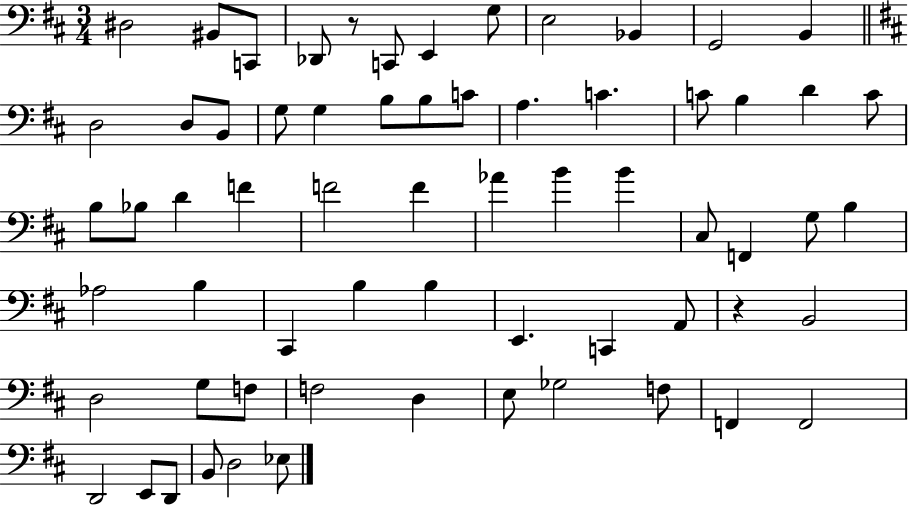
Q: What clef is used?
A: bass